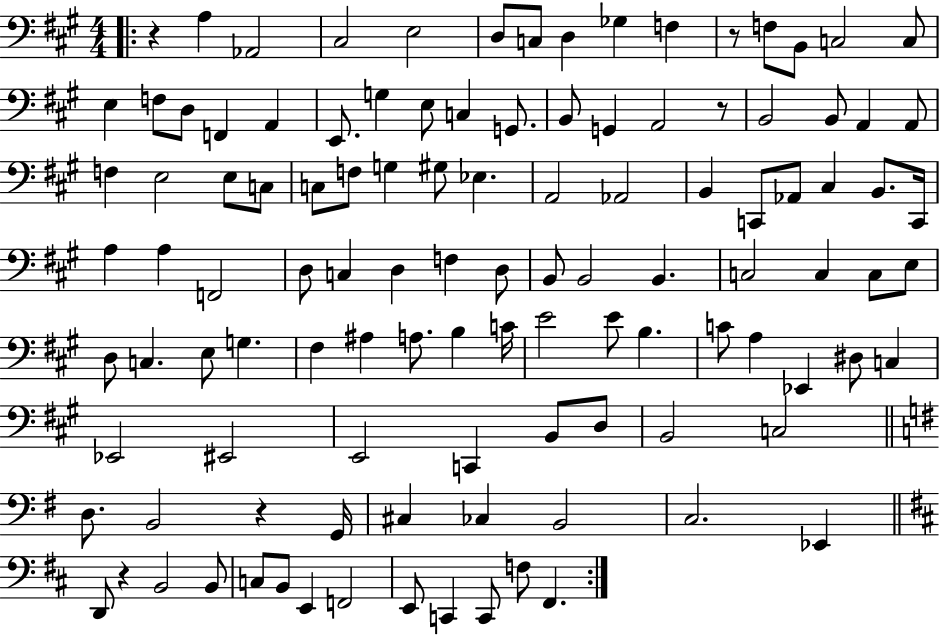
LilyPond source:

{
  \clef bass
  \numericTimeSignature
  \time 4/4
  \key a \major
  \repeat volta 2 { \bar ".|:" r4 a4 aes,2 | cis2 e2 | d8 c8 d4 ges4 f4 | r8 f8 b,8 c2 c8 | \break e4 f8 d8 f,4 a,4 | e,8. g4 e8 c4 g,8. | b,8 g,4 a,2 r8 | b,2 b,8 a,4 a,8 | \break f4 e2 e8 c8 | c8 f8 g4 gis8 ees4. | a,2 aes,2 | b,4 c,8 aes,8 cis4 b,8. c,16 | \break a4 a4 f,2 | d8 c4 d4 f4 d8 | b,8 b,2 b,4. | c2 c4 c8 e8 | \break d8 c4. e8 g4. | fis4 ais4 a8. b4 c'16 | e'2 e'8 b4. | c'8 a4 ees,4 dis8 c4 | \break ees,2 eis,2 | e,2 c,4 b,8 d8 | b,2 c2 | \bar "||" \break \key g \major d8. b,2 r4 g,16 | cis4 ces4 b,2 | c2. ees,4 | \bar "||" \break \key b \minor d,8 r4 b,2 b,8 | c8 b,8 e,4 f,2 | e,8 c,4 c,8 f8 fis,4. | }
}